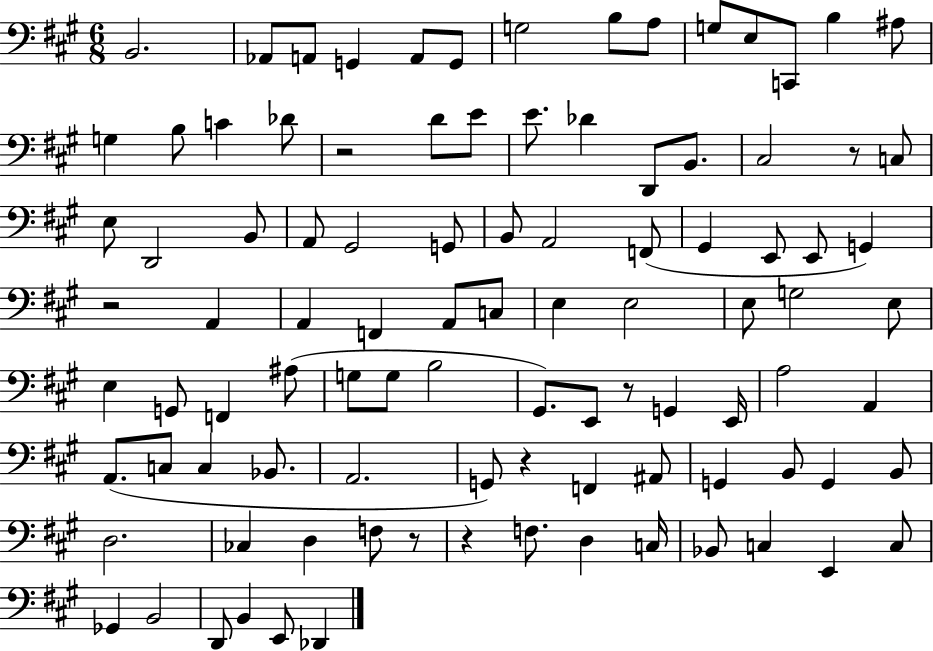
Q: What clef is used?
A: bass